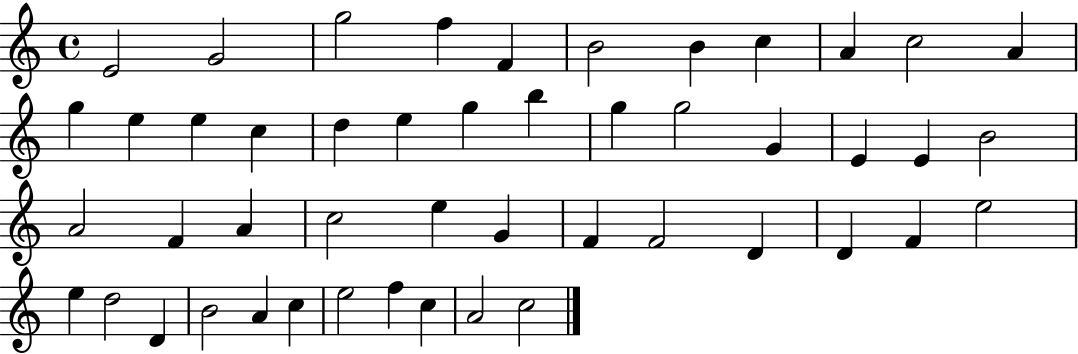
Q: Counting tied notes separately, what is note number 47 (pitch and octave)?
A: A4